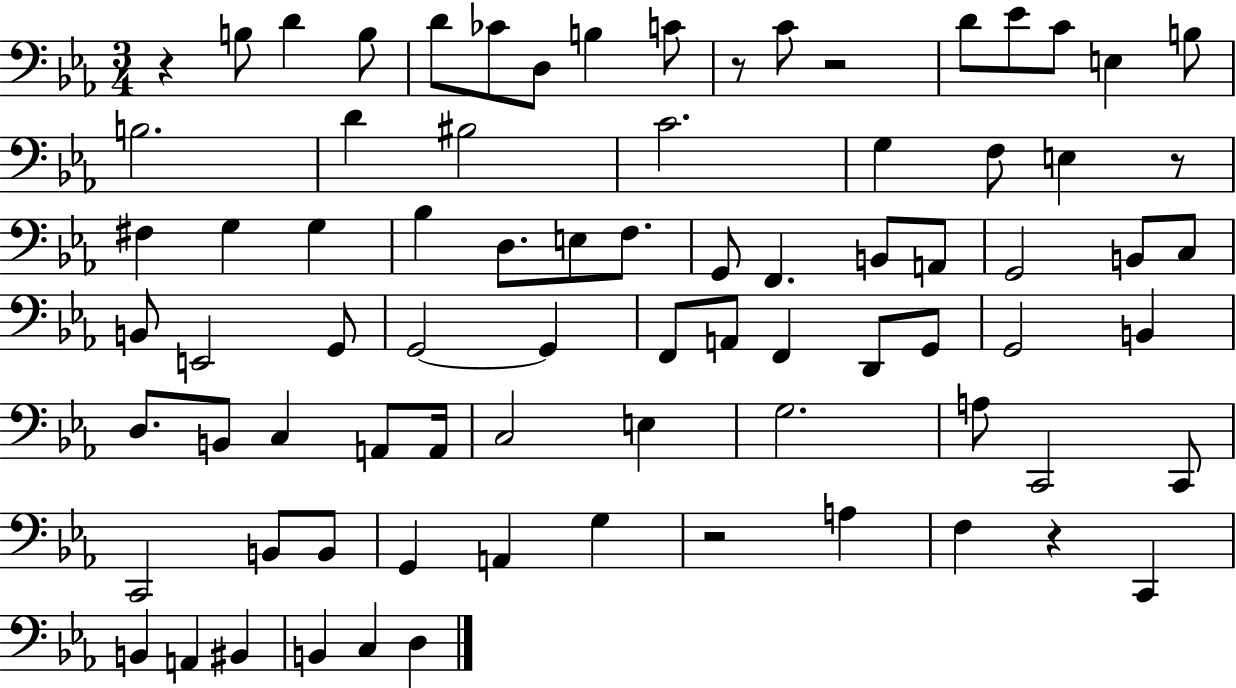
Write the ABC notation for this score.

X:1
T:
M:3/4
L:1/8
K:Eb clef=bass
z2 =B, D2 =B, | D _C D, =B,2 =C | z C z4 | D E C =E,2 =B, |
=B,6 | D2 ^B,4 | C6 | G,2 F, =E,2 z |
^F,2 G,2 G,2 | B,2 D,3/2 =E, F,3/2 | G,, F,,3 =B,, =A,, | G,,4 =B,, C, |
=B,, =E,,4 G,, | G,,4- G,,2 | F,, =A,, F,,2 D,, G,, | G,,4 =B,,2 |
D,3/2 =B,, C,2 =A,, =A,,/2 | C,4 =E,2 | G,6 | =A, C,,4 C,, |
C,,4 =B,, =B,, | G,,2 =A,,2 G,2 | z4 =A,2 | F,2 z2 C,,2 |
=B,,2 =A,,2 ^B,,2 | =B,,2 C,2 D,2 |]